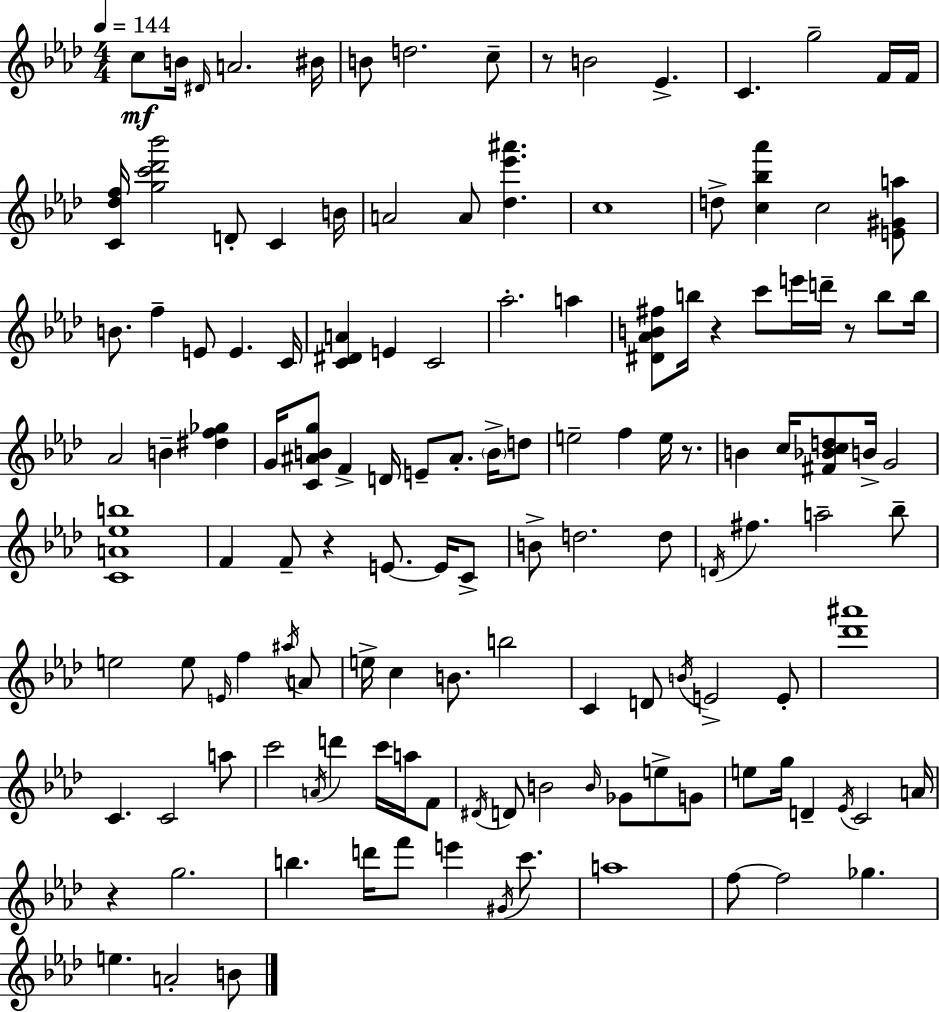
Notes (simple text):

C5/e B4/s {D#4/s} A4/h. B#4/s B4/e D5/h. C5/e R/e B4/h Eb4/q. C4/q. G5/h F4/s F4/s [C4,Db5,F5]/s [G5,C6,Db6,Bb6]/h D4/e C4/q B4/s A4/h A4/e [Db5,Eb6,A#6]/q. C5/w D5/e [C5,Bb5,Ab6]/q C5/h [E4,G#4,A5]/e B4/e. F5/q E4/e E4/q. C4/s [C4,D#4,A4]/q E4/q C4/h Ab5/h. A5/q [D#4,Ab4,B4,F#5]/e B5/s R/q C6/e E6/s D6/s R/e B5/e B5/s Ab4/h B4/q [D#5,F5,Gb5]/q G4/s [C4,A#4,B4,G5]/e F4/q D4/s E4/e A#4/e. B4/s D5/e E5/h F5/q E5/s R/e. B4/q C5/s [F#4,Bb4,C5,D5]/e B4/s G4/h [C4,A4,Eb5,B5]/w F4/q F4/e R/q E4/e. E4/s C4/e B4/e D5/h. D5/e {D4/s} F#5/q. A5/h Bb5/e E5/h E5/e {E4/s} F5/q {A#5/s} A4/e E5/s C5/q B4/e. B5/h C4/q D4/e {B4/s} E4/h E4/e [Db6,A#6]/w C4/q. C4/h A5/e C6/h {A4/s} D6/q C6/s A5/s F4/e {D#4/s} D4/e B4/h {B4/s} Gb4/e E5/e G4/e E5/e G5/s D4/q {Eb4/s} C4/h A4/s R/q G5/h. B5/q. D6/s F6/e E6/q {G#4/s} C6/e. A5/w F5/e F5/h Gb5/q. E5/q. A4/h B4/e